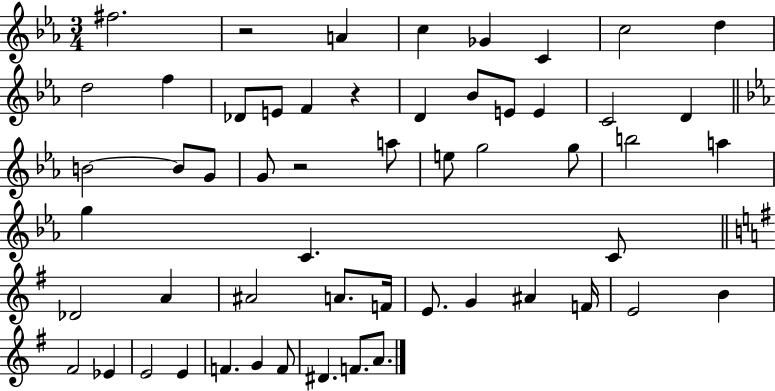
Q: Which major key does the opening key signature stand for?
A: Eb major